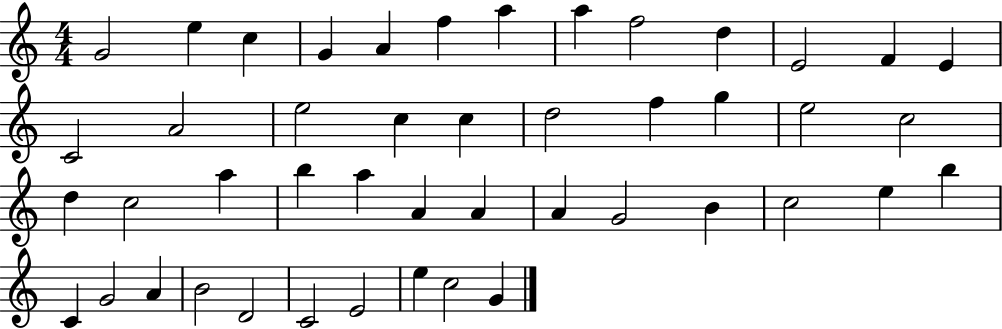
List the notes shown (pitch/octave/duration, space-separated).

G4/h E5/q C5/q G4/q A4/q F5/q A5/q A5/q F5/h D5/q E4/h F4/q E4/q C4/h A4/h E5/h C5/q C5/q D5/h F5/q G5/q E5/h C5/h D5/q C5/h A5/q B5/q A5/q A4/q A4/q A4/q G4/h B4/q C5/h E5/q B5/q C4/q G4/h A4/q B4/h D4/h C4/h E4/h E5/q C5/h G4/q